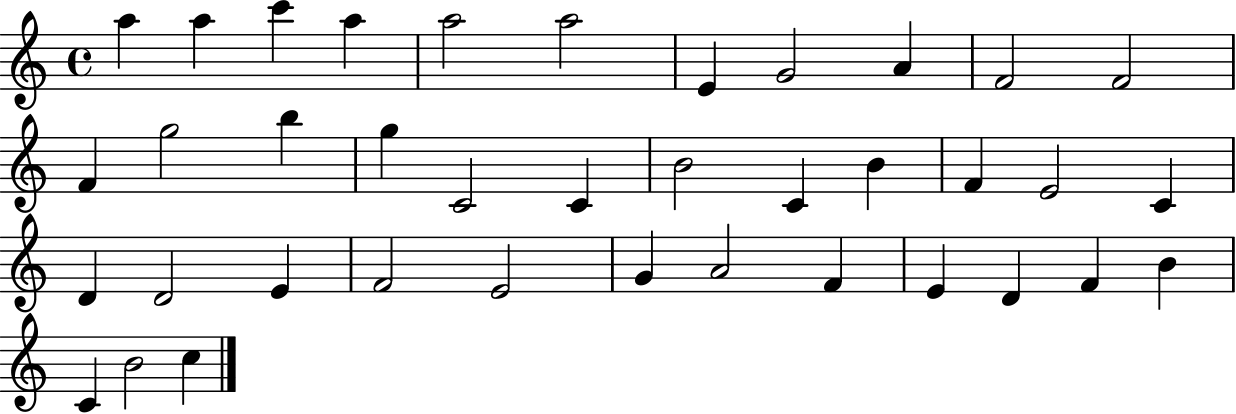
X:1
T:
M:C
L:1/8
K:C
a2 a2 c'2 a2 | a4 a4 | E2 G4 A2 | F4 F4 |
F2 g4 b2 | g2 C4 C2 | B4 C2 B2 | F2 E4 C2 |
D2 D4 E2 | F4 E4 | G2 A4 F2 | E2 D2 F2 B2 |
C2 B4 c2 |]